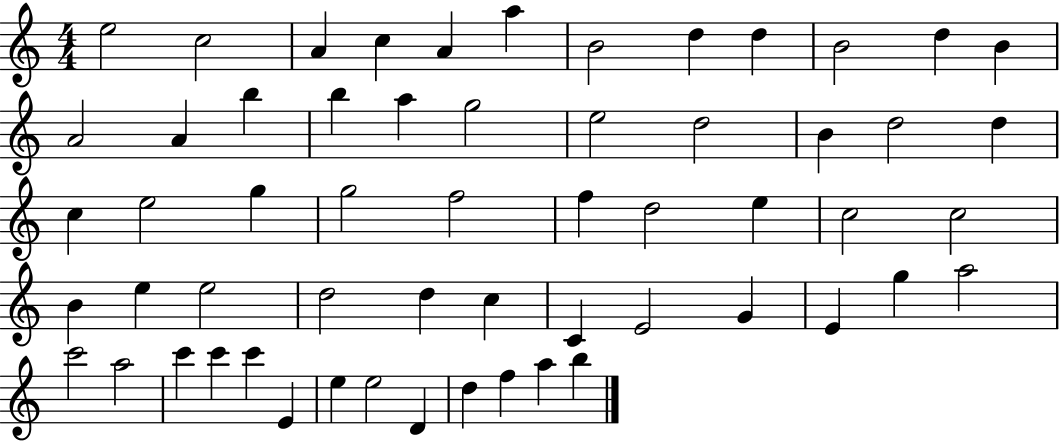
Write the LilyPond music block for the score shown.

{
  \clef treble
  \numericTimeSignature
  \time 4/4
  \key c \major
  e''2 c''2 | a'4 c''4 a'4 a''4 | b'2 d''4 d''4 | b'2 d''4 b'4 | \break a'2 a'4 b''4 | b''4 a''4 g''2 | e''2 d''2 | b'4 d''2 d''4 | \break c''4 e''2 g''4 | g''2 f''2 | f''4 d''2 e''4 | c''2 c''2 | \break b'4 e''4 e''2 | d''2 d''4 c''4 | c'4 e'2 g'4 | e'4 g''4 a''2 | \break c'''2 a''2 | c'''4 c'''4 c'''4 e'4 | e''4 e''2 d'4 | d''4 f''4 a''4 b''4 | \break \bar "|."
}